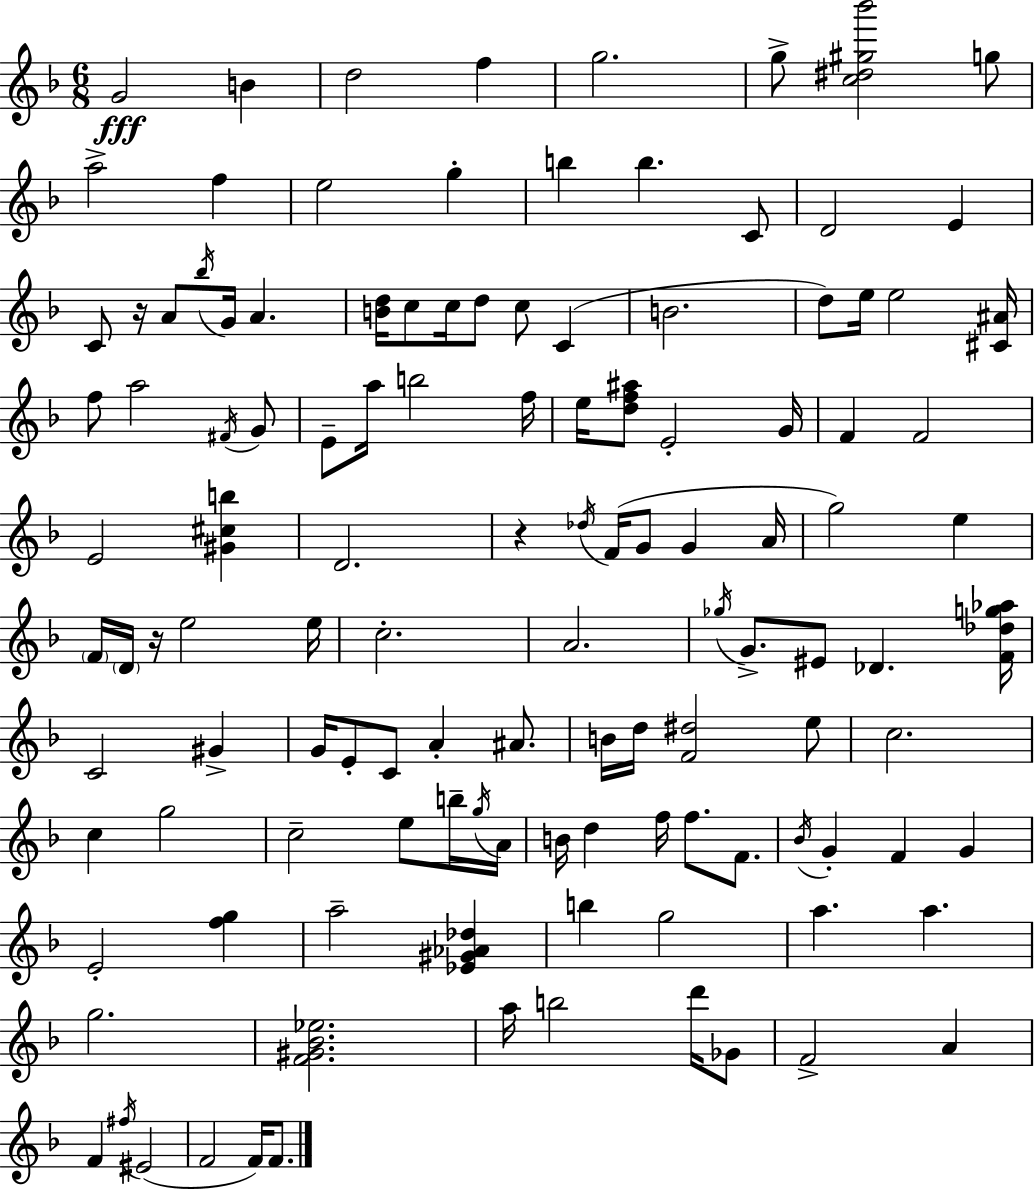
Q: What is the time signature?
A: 6/8